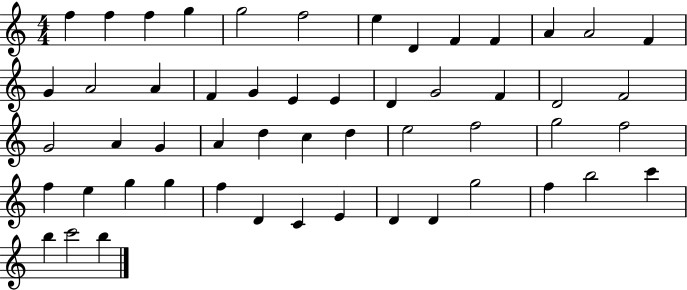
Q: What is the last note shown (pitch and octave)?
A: B5